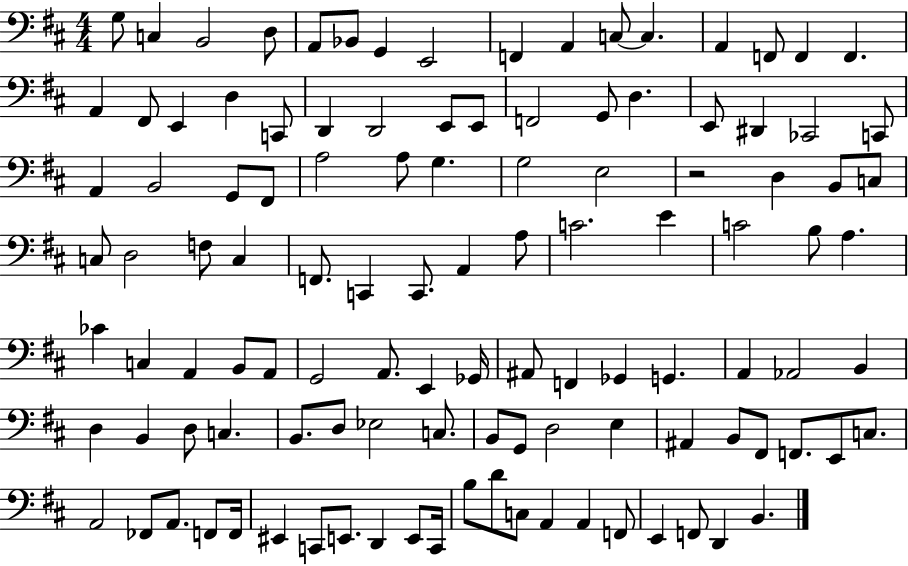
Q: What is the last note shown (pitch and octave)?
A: B2